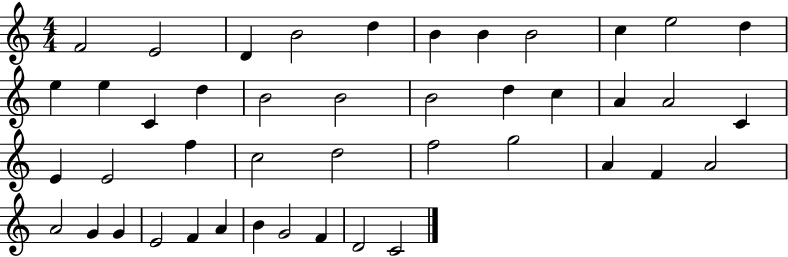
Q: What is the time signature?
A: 4/4